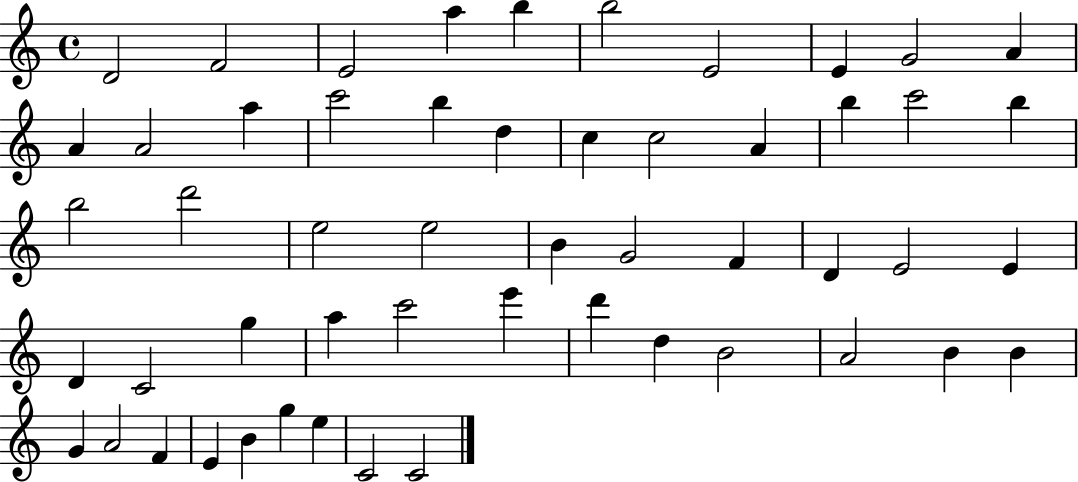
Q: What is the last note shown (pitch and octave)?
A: C4